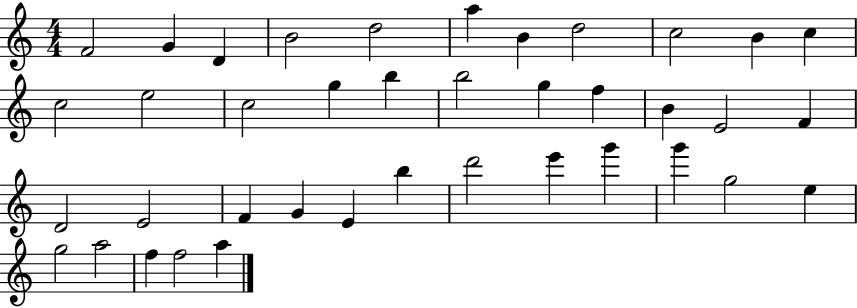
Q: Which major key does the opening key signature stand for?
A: C major